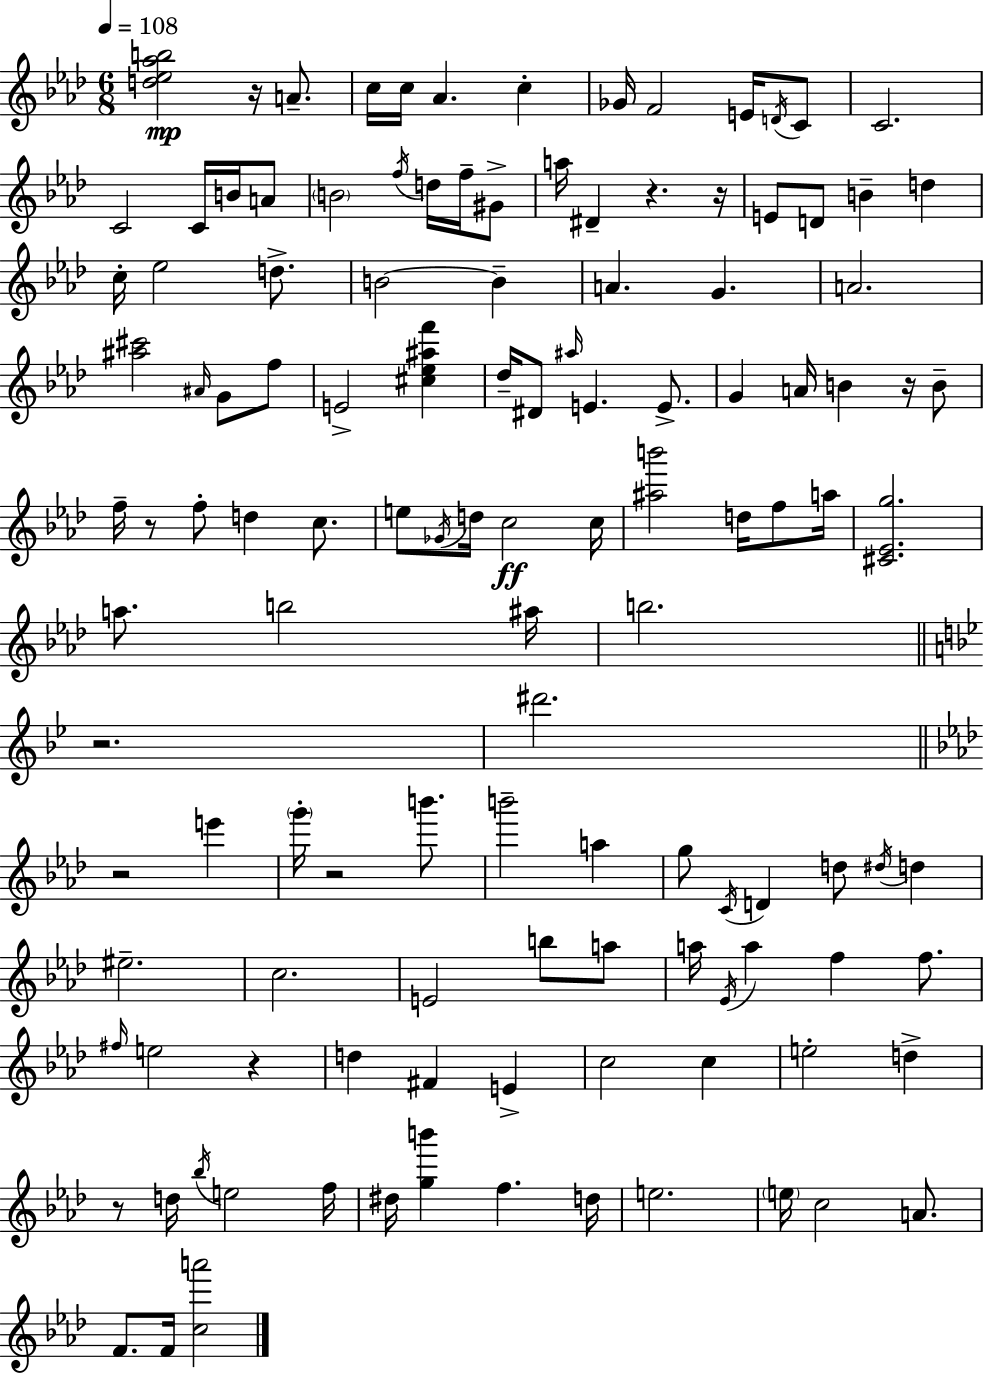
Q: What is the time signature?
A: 6/8